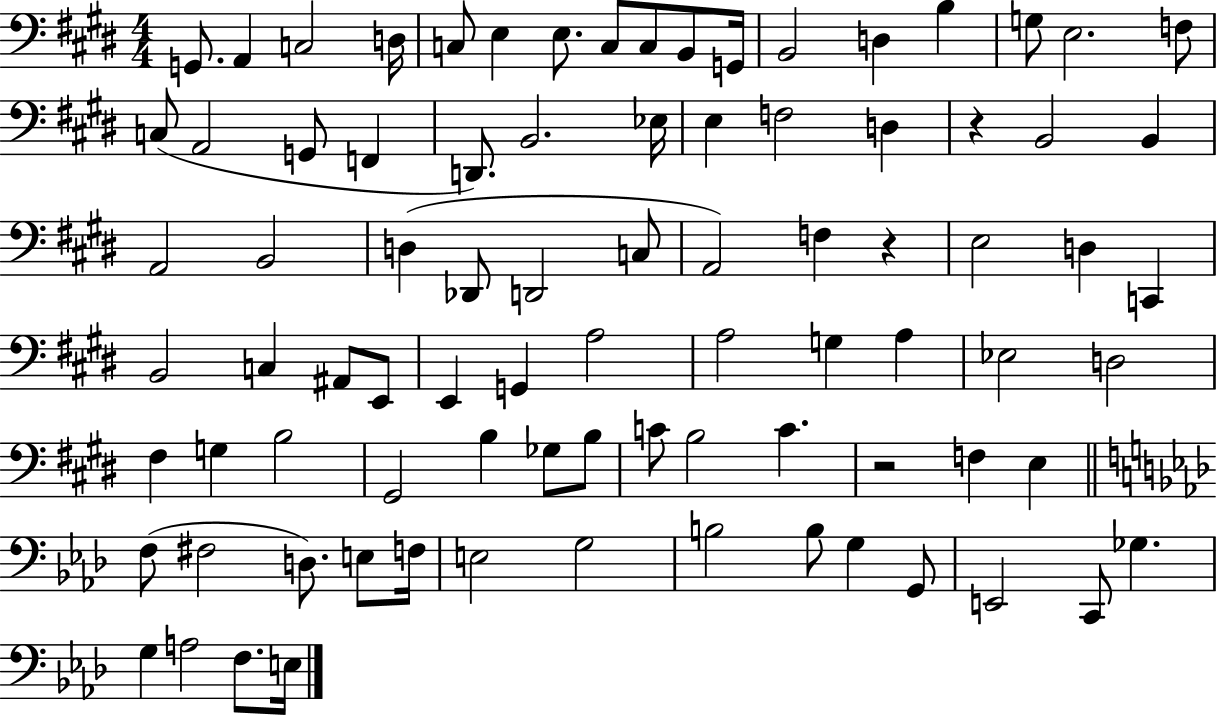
{
  \clef bass
  \numericTimeSignature
  \time 4/4
  \key e \major
  g,8. a,4 c2 d16 | c8 e4 e8. c8 c8 b,8 g,16 | b,2 d4 b4 | g8 e2. f8 | \break c8( a,2 g,8 f,4 | d,8.) b,2. ees16 | e4 f2 d4 | r4 b,2 b,4 | \break a,2 b,2 | d4( des,8 d,2 c8 | a,2) f4 r4 | e2 d4 c,4 | \break b,2 c4 ais,8 e,8 | e,4 g,4 a2 | a2 g4 a4 | ees2 d2 | \break fis4 g4 b2 | gis,2 b4 ges8 b8 | c'8 b2 c'4. | r2 f4 e4 | \break \bar "||" \break \key f \minor f8( fis2 d8.) e8 f16 | e2 g2 | b2 b8 g4 g,8 | e,2 c,8 ges4. | \break g4 a2 f8. e16 | \bar "|."
}